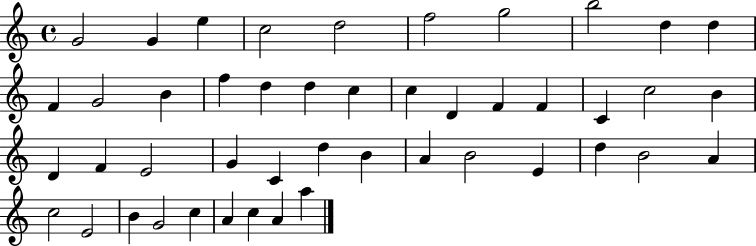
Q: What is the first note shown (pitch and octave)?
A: G4